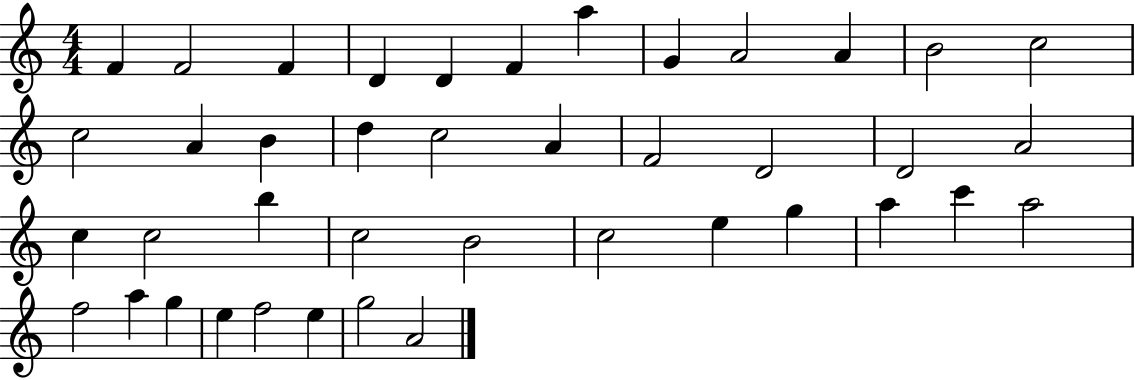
{
  \clef treble
  \numericTimeSignature
  \time 4/4
  \key c \major
  f'4 f'2 f'4 | d'4 d'4 f'4 a''4 | g'4 a'2 a'4 | b'2 c''2 | \break c''2 a'4 b'4 | d''4 c''2 a'4 | f'2 d'2 | d'2 a'2 | \break c''4 c''2 b''4 | c''2 b'2 | c''2 e''4 g''4 | a''4 c'''4 a''2 | \break f''2 a''4 g''4 | e''4 f''2 e''4 | g''2 a'2 | \bar "|."
}